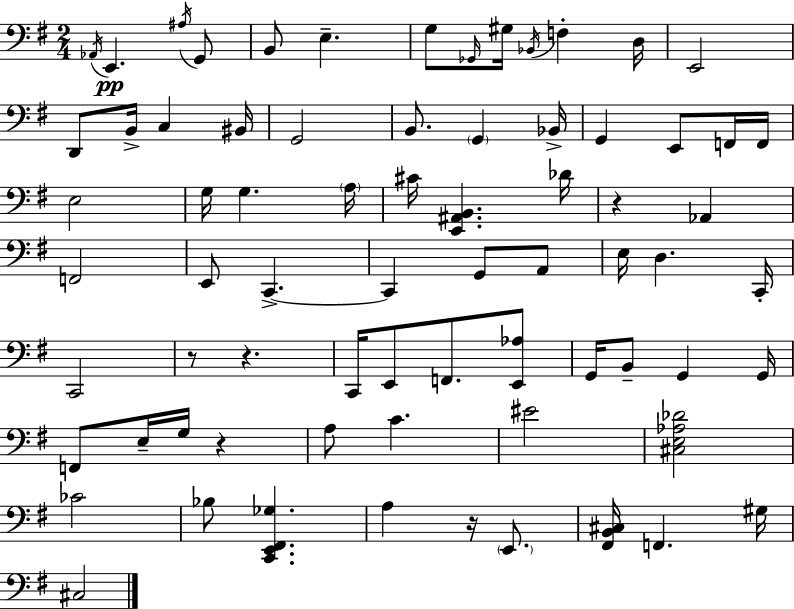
{Ab2/s} E2/q. {A#3/s} G2/e B2/e E3/q. G3/e {Gb2/s} G#3/s {Bb2/s} F3/q D3/s E2/h D2/e B2/s C3/q B#2/s G2/h B2/e. G2/q Bb2/s G2/q E2/e F2/s F2/s E3/h G3/s G3/q. A3/s C#4/s [E2,A#2,B2]/q. Db4/s R/q Ab2/q F2/h E2/e C2/q. C2/q G2/e A2/e E3/s D3/q. C2/s C2/h R/e R/q. C2/s E2/e F2/e. [E2,Ab3]/e G2/s B2/e G2/q G2/s F2/e E3/s G3/s R/q A3/e C4/q. E#4/h [C#3,E3,Ab3,Db4]/h Cb4/h Bb3/e [C2,E2,F#2,Gb3]/q. A3/q R/s E2/e. [F#2,B2,C#3]/s F2/q. G#3/s C#3/h